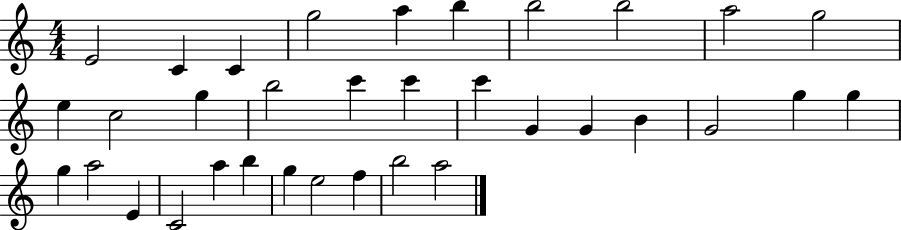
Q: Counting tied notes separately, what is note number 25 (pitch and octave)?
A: A5